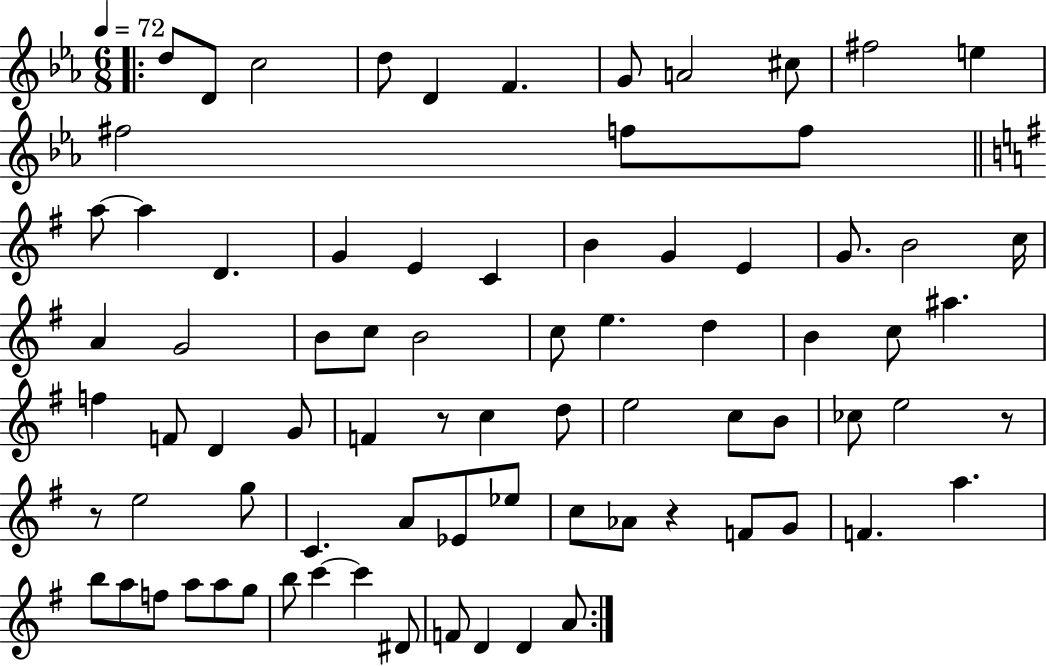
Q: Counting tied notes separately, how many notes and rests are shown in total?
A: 79